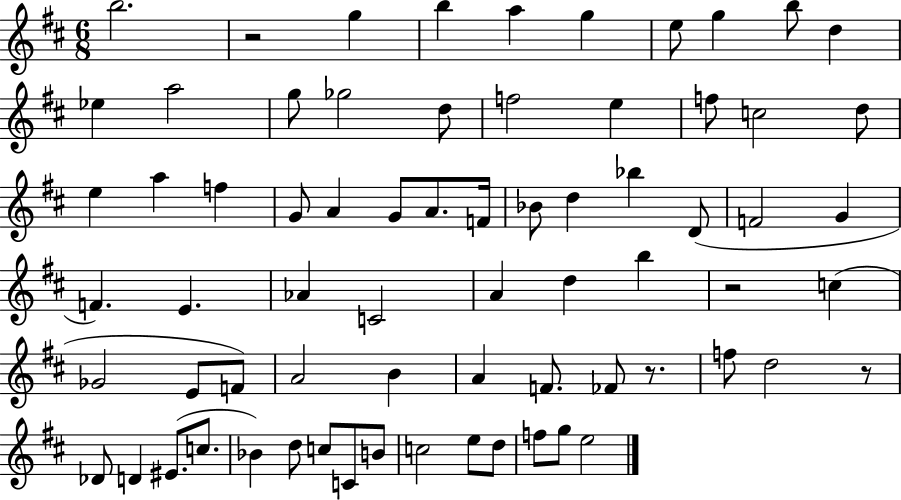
B5/h. R/h G5/q B5/q A5/q G5/q E5/e G5/q B5/e D5/q Eb5/q A5/h G5/e Gb5/h D5/e F5/h E5/q F5/e C5/h D5/e E5/q A5/q F5/q G4/e A4/q G4/e A4/e. F4/s Bb4/e D5/q Bb5/q D4/e F4/h G4/q F4/q. E4/q. Ab4/q C4/h A4/q D5/q B5/q R/h C5/q Gb4/h E4/e F4/e A4/h B4/q A4/q F4/e. Fb4/e R/e. F5/e D5/h R/e Db4/e D4/q E#4/e. C5/e. Bb4/q D5/e C5/e C4/e B4/e C5/h E5/e D5/e F5/e G5/e E5/h